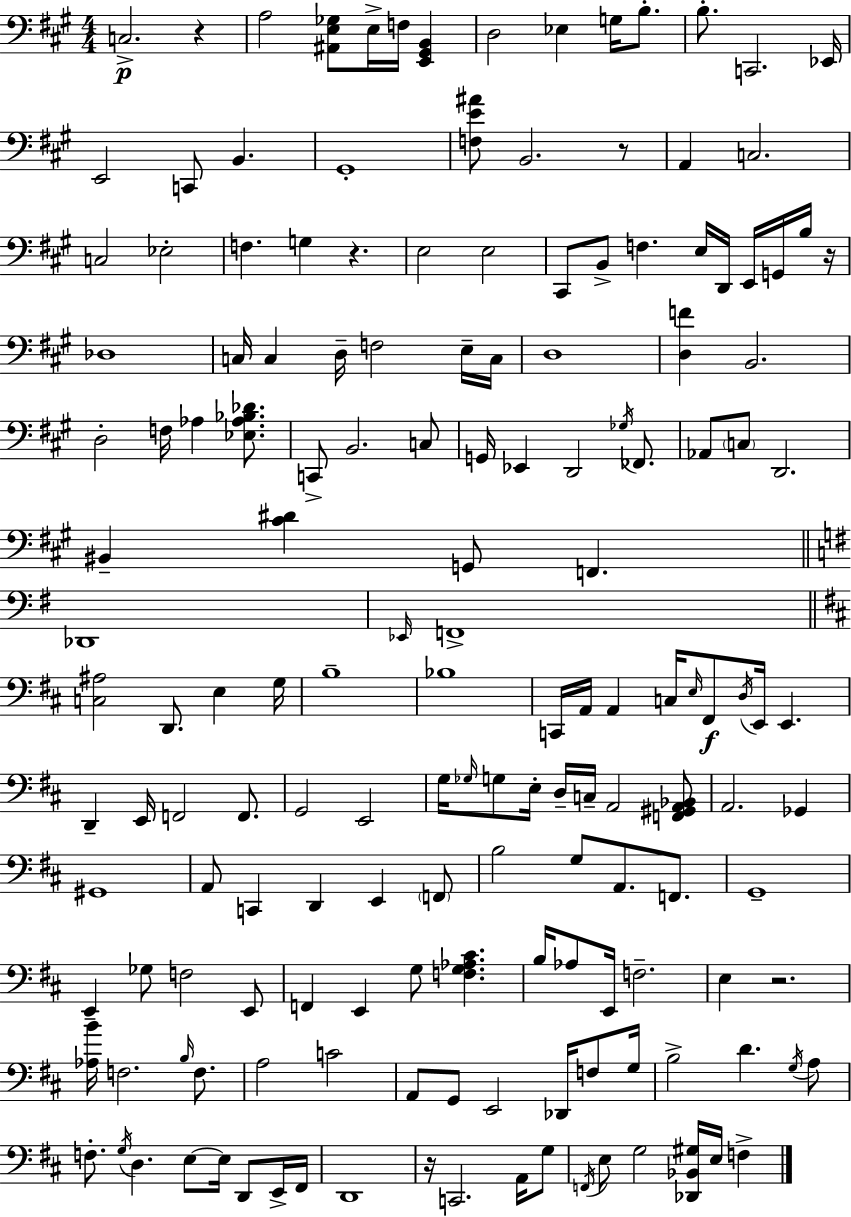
X:1
T:
M:4/4
L:1/8
K:A clef=bass
!p!!accent!=C,6 z2 | A,4 [^A,,E,_G,] !accent!E,/2 =F,/2 [E,,^G,,B,,]2 | D,4 _E,2 =G,/2 .B,3/2 | .B,3/2 =C,,6 _E,,/2 |
E,,4 =C,, B,,3 | .G,,8 | [=F,E^A] B,,6 z | A,,2 =C,6 |
=C,4 ._E,4 | =F,3 =G,2 z3 | E,4 E,4 | C,, !accent!B,, =F,3 E,/2 D,,/2 E,,/2 =G,,/2 B,/2 z/2 |
_D,8 | =C,/2 =C,2 !tenuto!D,/2 =F,4 !tenuto!E,/2 =C,/2 | D,8 | [D,=F]2 B,,6 |
.D,4 =F,/2 _A,2 [_E,_A,_B,_D]3/2 | !accent!=C,, B,,6 =C, | =G,,/2 _E,,2 D,,4 {/_G,/2} _F,,3/2 | _A,, =C, D,,6 |
!tenuto!^B,,2 [C^D]2 =G,, =F,,3 ||
K:Em clef=bass
_D,,8 | {_E,,/2} !accent!=F,,8 ||
K:D clef=bass
[=C,^A,]4 D,,3/2 E,2 G,/2 | !tenuto!B,8 | _B,8 | =C,,/2 A,,/2 A,,2 =C,/2 {E,/2} !f!F,, {/D,/2} E,,/2 E,,3 |
!tenuto!D,,2 E,,/2 =F,,4 =F,,3/2 | G,,4 E,,4 | G,/2 {_G,/2} =G, .E,/2 !tenuto!D,/2 !tenuto!=C,/2 A,,4 [=F,,^G,,A,,_B,,] | A,,6 _G,,2 |
^G,,8 | A,, =C,,2 D,,2 E,,2 =F,, | B,4 G, A,,3/2 =F,,3/2 | !tenuto!G,,8 |
!tenuto!E,,2 _G, =F,4 E,, | =F,,2 E,,2 G, [=F,G,_A,C]3 | B,/2 _A, E,,/2 !tenuto!=F,6 | E,2 z6 |
[_A,B]/2 =F,6 {B,/2} =F,3/2 | A,4 =C4 | A,, G,, E,,4 _D,,/2 =F, G,/2 | !accent!B,4 D3 {/G,/2} A, |
.=F,3/2 {/G,/2} D,3 E,- E,/2 D,, !accent!E,,/2 ^F,,/2 | D,,8 | z/2 =C,,6 A,,/2 G, | {/=F,,/2} E, G,4 [_D,,_B,,^G,]/2 E,/2 !accent!=F,2 |]